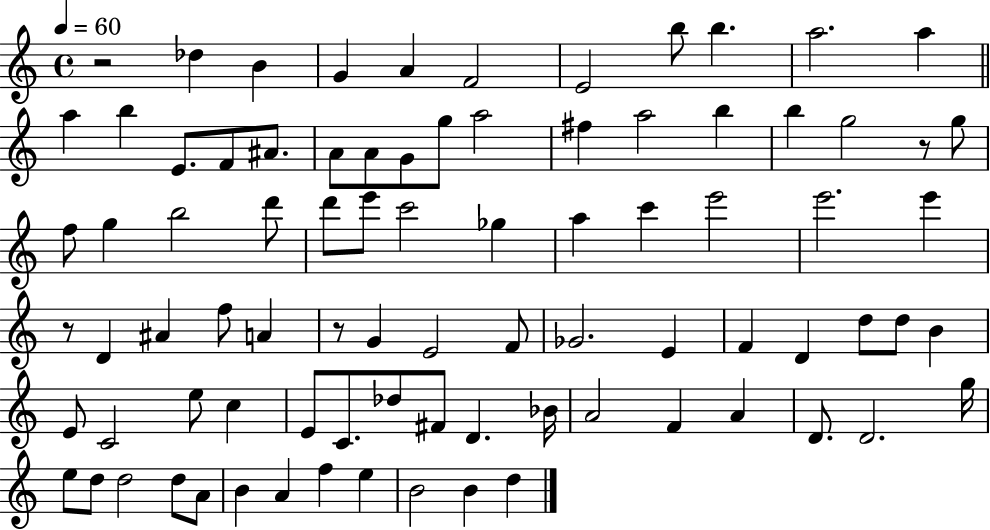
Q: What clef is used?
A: treble